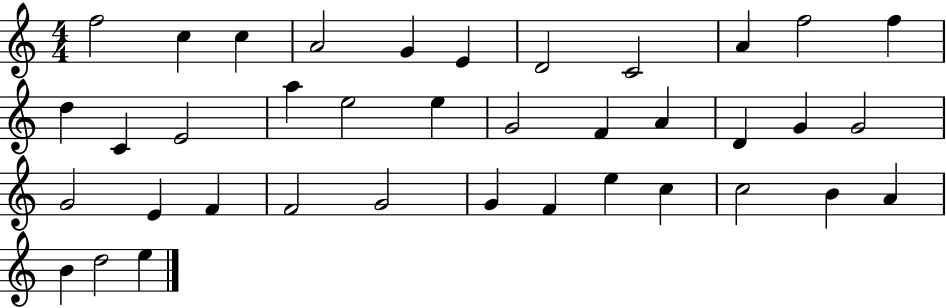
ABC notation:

X:1
T:
M:4/4
L:1/8
K:C
f4 c2 c2 | A4 G2 E2 | D4 C4 | A2 f4 f2 |
d2 C2 E4 | a2 e4 e2 | G4 F2 A2 | D2 G2 G4 |
G4 E2 F2 | F4 G4 | G2 F2 e2 c2 | c4 B2 A2 |
B2 d4 e2 |]